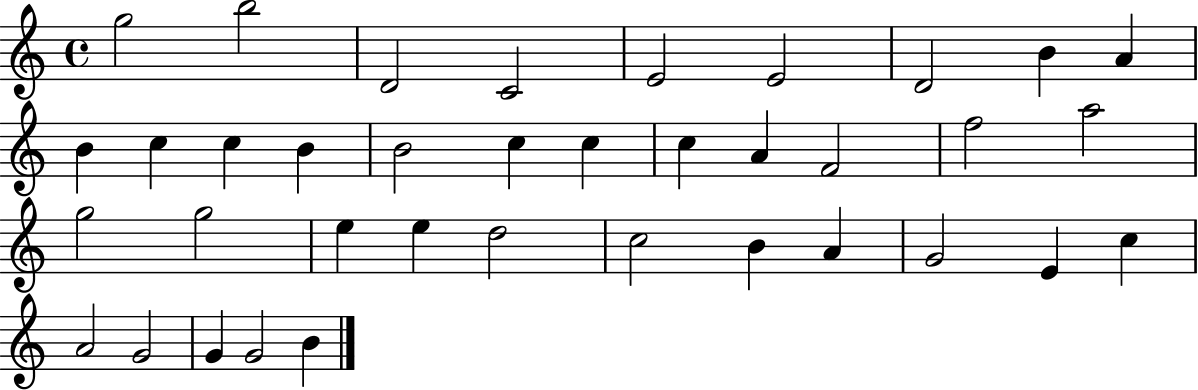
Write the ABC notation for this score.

X:1
T:
M:C
L:1/8
K:C
g4 b4 | D4 C4 | E4 E4 | D4 B2 A2 |
B2 c2 c2 B2 | B4 c2 c2 | c2 A2 F4 | f4 a4 |
g4 g4 | e2 e2 d4 | c4 B2 A2 | G4 E2 c2 |
A4 G4 | G2 G4 B2 |]